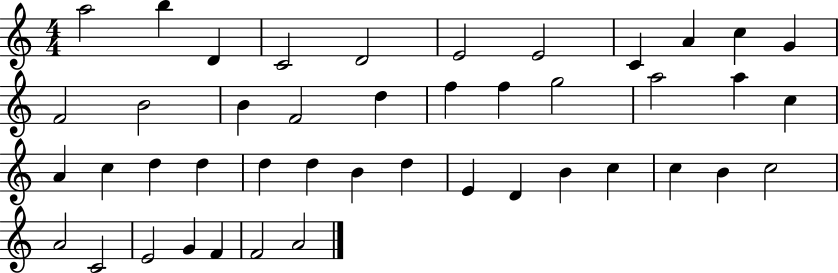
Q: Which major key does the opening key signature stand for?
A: C major